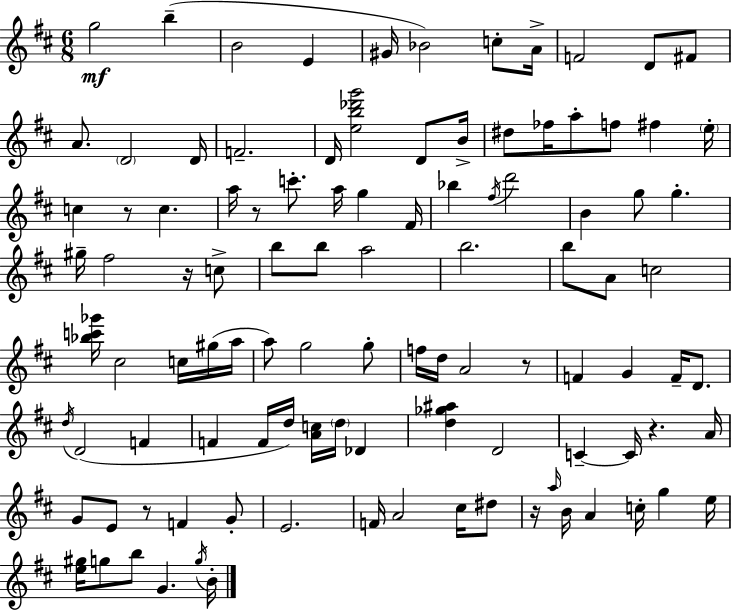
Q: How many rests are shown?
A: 7